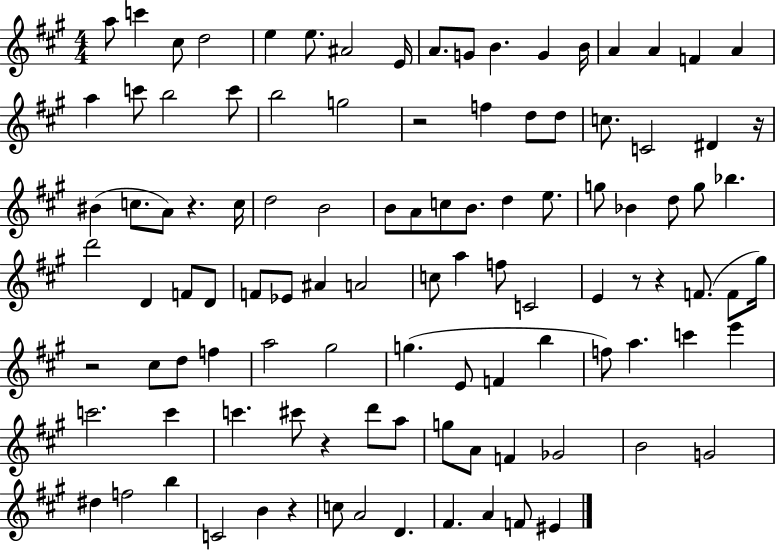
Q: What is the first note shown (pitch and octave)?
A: A5